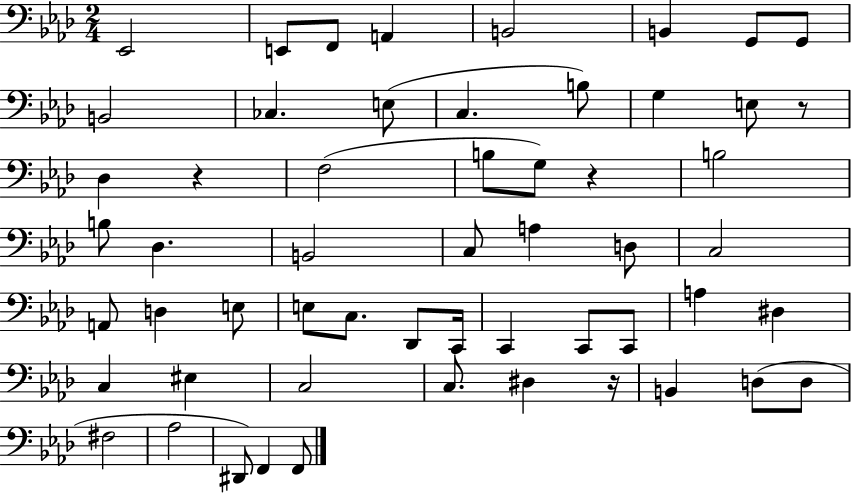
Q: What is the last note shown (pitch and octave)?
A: F2